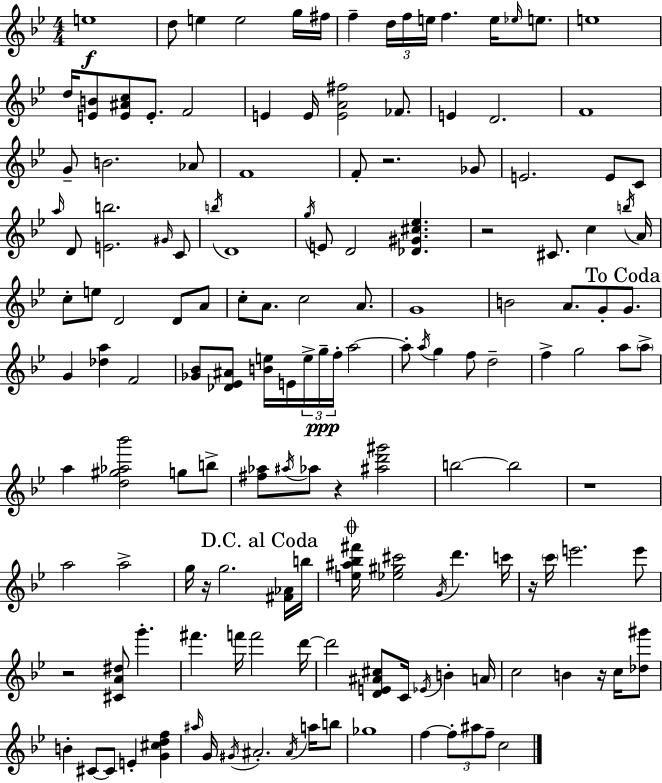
{
  \clef treble
  \numericTimeSignature
  \time 4/4
  \key g \minor
  e''1\f | d''8 e''4 e''2 g''16 fis''16 | f''4-- \tuplet 3/2 { d''16 f''16 e''16 } f''4. e''16 \grace { ees''16 } e''8. | e''1 | \break d''16 <e' b'>8 <e' ais' c''>8 e'8.-. f'2 | e'4 e'16 <e' a' fis''>2 fes'8. | e'4 d'2. | f'1 | \break g'8-- b'2. aes'8 | f'1 | f'8-. r2. ges'8 | e'2. e'8 c'8 | \break \grace { a''16 } d'8 <e' b''>2. \grace { gis'16 } c'8 | \acciaccatura { b''16 } d'1 | \acciaccatura { g''16 } e'8 d'2 <des' gis' cis'' ees''>4. | r2 cis'8. c''4 \acciaccatura { b''16 } a'16 | \break c''8-. e''8 d'2 d'8 a'8 | c''8-. a'8. c''2 a'8. | g'1 | b'2 a'8. g'8-. g'8. | \break \once \override Score.RehearsalMark.break-visibility = #begin-of-line-invisible \once \override Score.RehearsalMark.self-alignment-X = #RIGHT \mark "To Coda" g'4 <des'' a''>4 f'2 | <ges' bes'>8 <des' ees' ais'>8 <b' e''>16 e'16 \tuplet 3/2 { e''16-> g''16--\ppp f''16-. } a''2~ | a''8-. \acciaccatura { a''16 } g''4 f''8 d''2-- | f''4-> g''2 a''8 \parenthesize a''8-> | \break a''4 <d'' gis'' aes'' bes'''>2 g''8 b''8-> | <fis'' aes''>8 \acciaccatura { ais''16 } aes''8 r4 <ais'' d''' gis'''>2 | b''2~ b''2 | r1 | \break a''2 a''2-> | g''16 r16 g''2. <fis' aes'>16 b''16 | \once \override Score.RehearsalMark.break-visibility = #begin-of-line-invisible \once \override Score.RehearsalMark.self-alignment-X = #RIGHT \mark "D.C. al Coda" <>^\markup { \musicglyph "scripts.coda" } <e'' ais'' bes'' fis'''>16 <ees'' gis'' cis'''>2 \acciaccatura { g'16 } d'''4. c'''16 | r16 \parenthesize c'''16 e'''2. e'''8 | \break r2 <cis' a' dis''>8 g'''4.-. | fis'''4. f'''16 f'''2 d'''16~ | d'''2 <d' e' ais' cis''>8 c'16 \acciaccatura { ees'16 } b'4-. a'16 | c''2 b'4 r16 c''16 <des'' gis'''>8 | \break b'4-. cis'8~ cis'8 e'4-. <g' cis'' d'' f''>4 | \grace { ais''16 } g'16 \acciaccatura { gis'16 } ais'2.-. \acciaccatura { ais'16 } a''16 b''8 | ges''1 | f''4~ \tuplet 3/2 { f''8-. ais''8 f''8-- } c''2 | \break \bar "|."
}